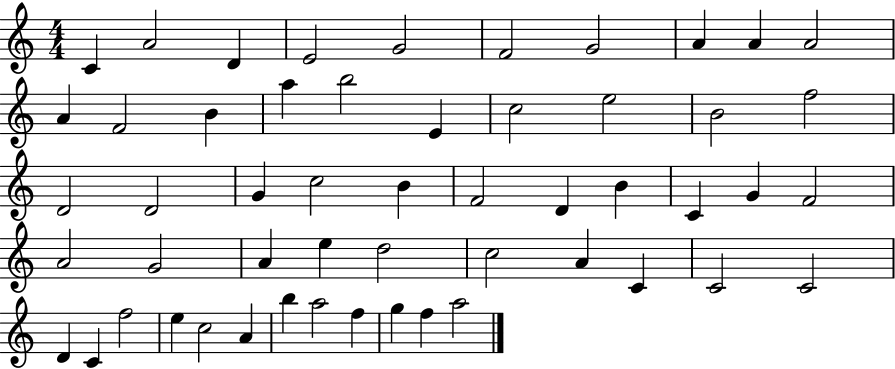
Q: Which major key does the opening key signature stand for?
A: C major